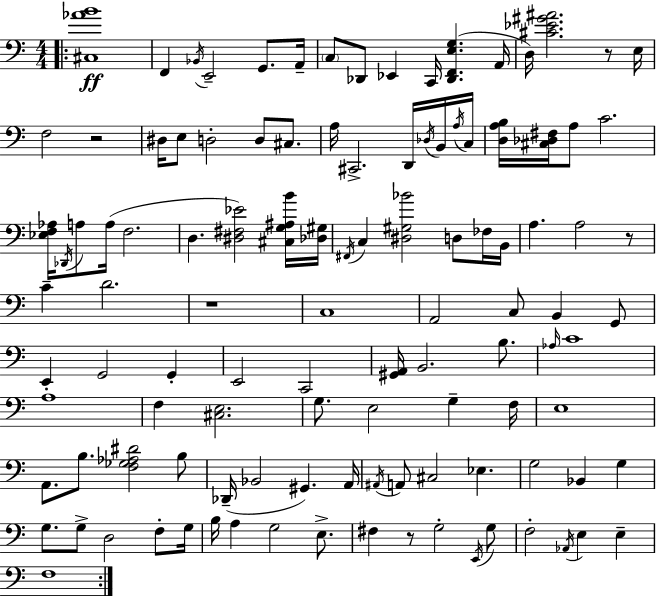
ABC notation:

X:1
T:
M:4/4
L:1/8
K:Am clef=bass
|: !ff![^C,_AB]8 | F,,2 {/_B,,/2} !tenuto!E,,4 G,,3/2 !tenuto!A,,/2 | C, _D,, _E,,2 C,,/2 ([_D,,F,,=E,G,]3 A,,/2 | D,/2) [^C_E^G^A]6 z =E,/2 |
F,4 z4 | ^D,/2 E, .=D,4 =D, ^C,3/2 | A,/2 !accent!^C,,6 D,,/2 {/_D,/2} B,,/2 {/A,/2} =C,/2 | [D,A,B,]/2 [^C,_D,^F,]/2 A, =C6 |
[_E,F,_A,]/2 {/_D,,/2} =A, (=A,/2 F,6 | D,3 [^D,^F,_E]4) [^C,G,^A,B]/2 [_D,^G,]/2 | {/^F,,/2} C,2 [^D,^G,_B]4 =D, _F,/2 =B,,/2 | A,3 A,4 z |
!tenuto!C2 D6 | z8 | C,8 | A,,4 C, B,,2 G,, |
.E,,2 G,,4 .G,,2 | E,,4 C,,4 | [^G,,A,,]/2 B,,6 B,3/2 | {_A,/2} C8 |
A,8 | F,2 [^C,E,]6 | G,3/2 E,4 !tenuto!G,2 F,/2 | E,8 |
A,,3/2 B,3/2 [F,_G,_A,^D]4 B, | (!tenuto!_D,,/2 _B,,4 ^G,,3) A,,/2 | {/^A,,/2} =A,, ^C,4 _E,3 | G,4 _B,,2 G,2 |
G,3/2 !accent!G, D,4 .F, G,/2 | B,/2 A,2 G,4 !accent!E,3/2 | ^F,2 z .G,4 {/E,,/2} G, | .F,4 {/_A,,/2} E,2 !tenuto!E,2 |
F,8 :|